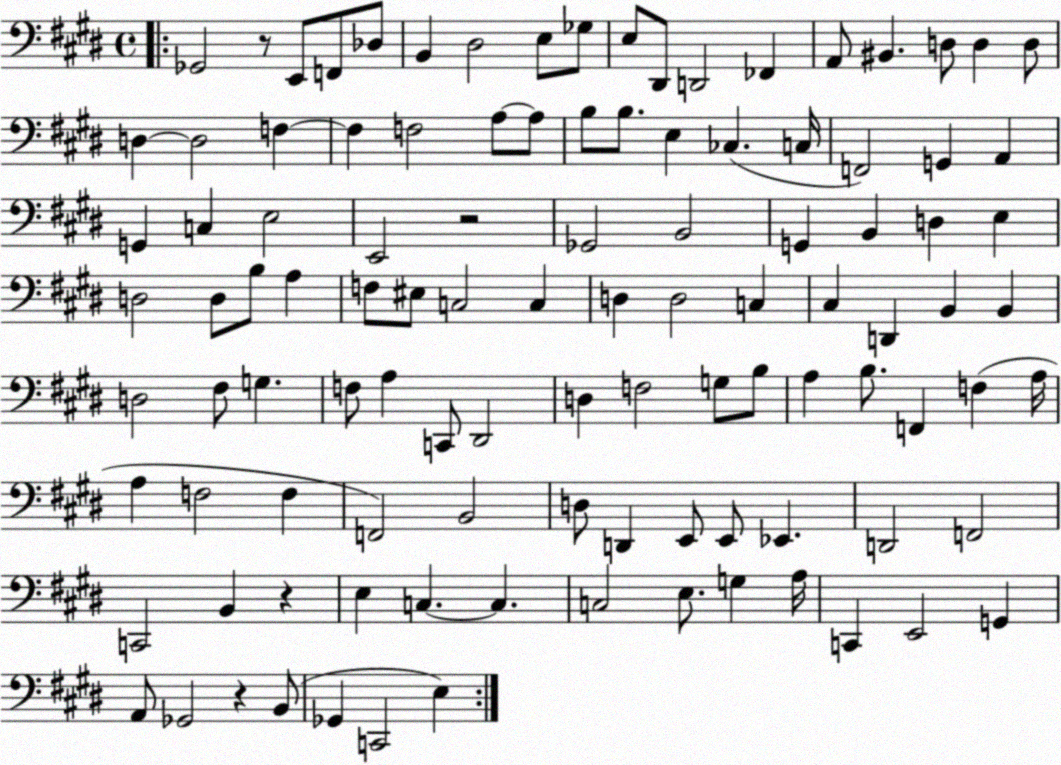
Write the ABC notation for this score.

X:1
T:
M:C
L:1/8
K:E clef=bass
|: _G,,4 z E,, =F,, _D, | B,,2 D,4 E, _G, | E, D,, =D,,4 _F,,2 | A,, ^B,,3 =D, =D,2 =D, |
=D,2- =D,4 =F,2- | =F,2 =F,4 A,- A, | B, B,3/2 E,2 (_C,3 =C,/2 | =F,,4) =G,,2 A,,2 |
=G,,2 =C,2 E,4 | E,,4 z4 | _G,,4 B,,4 | =G,,2 B,,2 =D,2 E,2 |
=D,4 =D, B, A,2 | =F, ^E, =C,4 =C,2 | =D,2 =D,4 =C,2 | C,2 =D,,2 B,,2 B,,2 |
=D,4 F, =G,3 | =F, A,2 =C,, D,,4 | =D,2 =F,4 =G, B, | A,2 B,3/2 =F,,2 (=F,2 A,/2 |
A,2 =F,4 =F,2 | =F,,4) B,,4 | =D, =D,,2 E,, E,, _E,,3 | =D,,4 =F,,4 |
=C,,4 B,,2 z2 | E,2 =C,3- =C,3 | =C,4 E,3/2 =G,2 A,/2 | =C,,2 E,,4 =G,,2 |
A,, _G,,4 z2 (B,, | _G,,2 =C,,4 E,2) :|